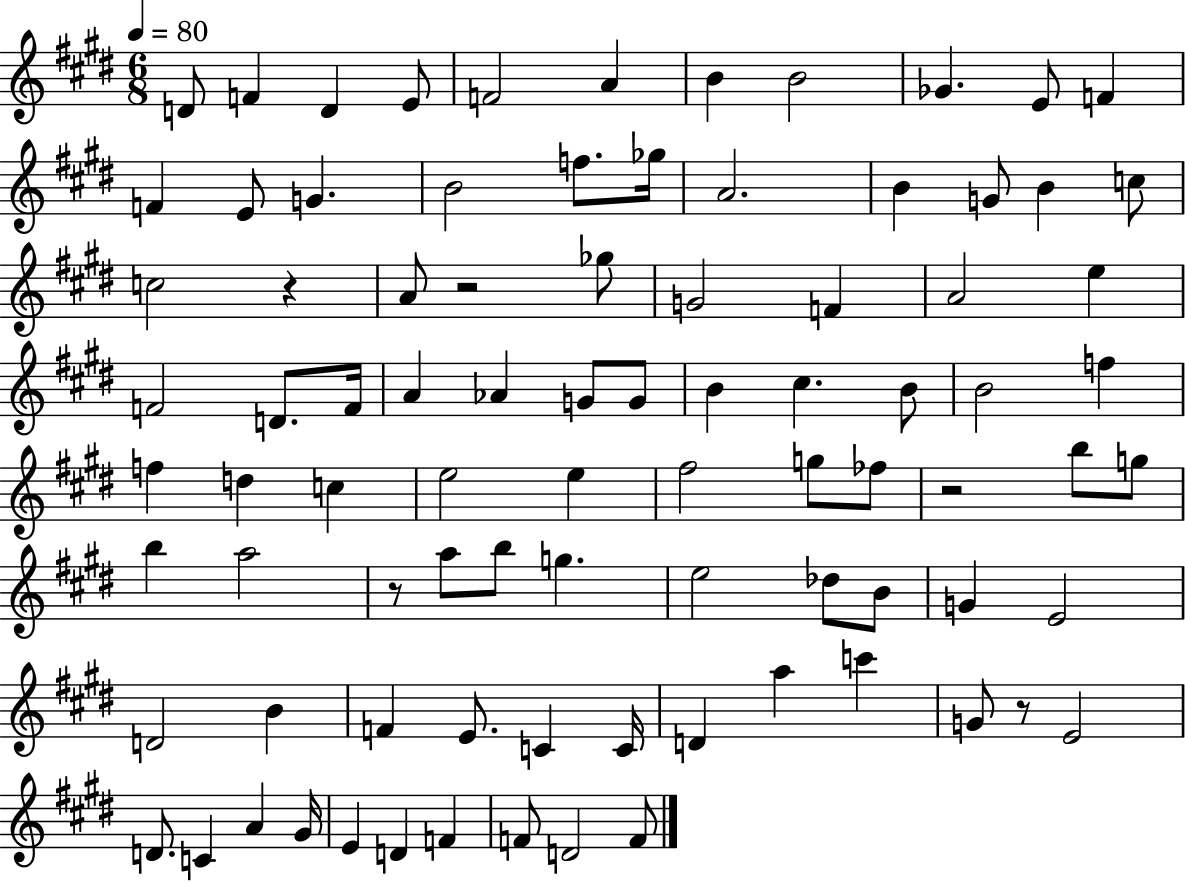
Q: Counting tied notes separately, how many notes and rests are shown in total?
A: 87